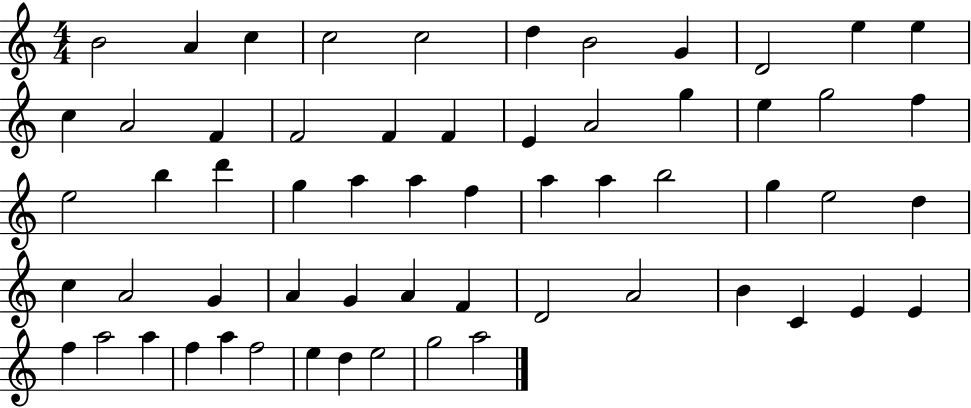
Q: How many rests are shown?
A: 0